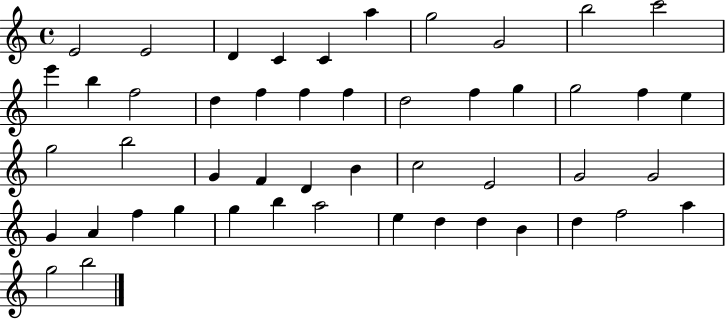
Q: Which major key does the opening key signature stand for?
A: C major